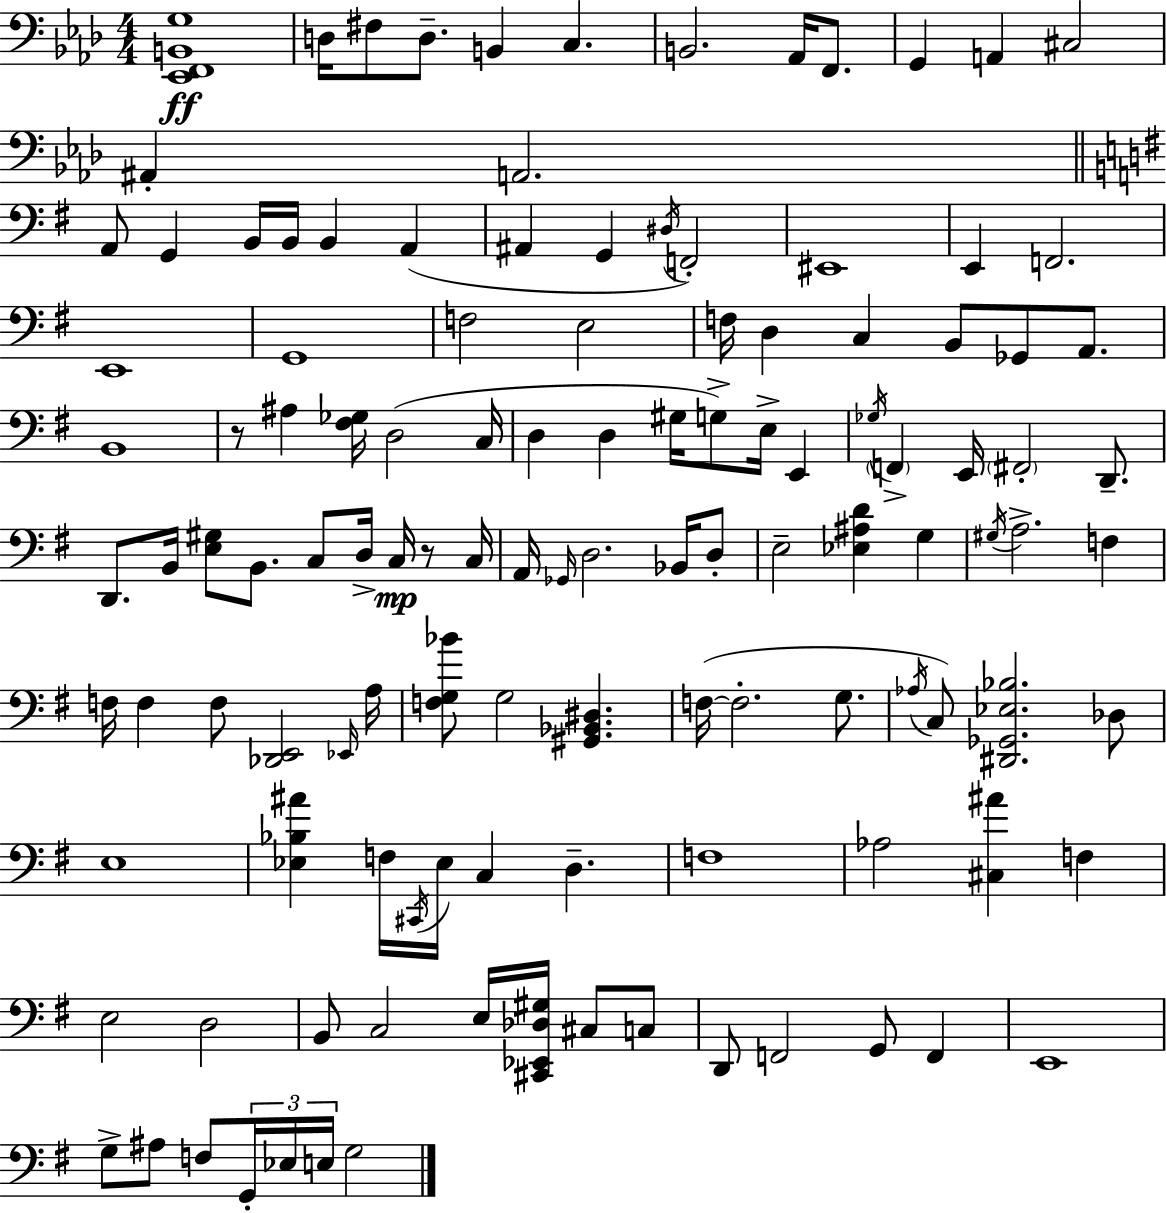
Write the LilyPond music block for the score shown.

{
  \clef bass
  \numericTimeSignature
  \time 4/4
  \key aes \major
  <ees, f, b, g>1\ff | d16 fis8 d8.-- b,4 c4. | b,2. aes,16 f,8. | g,4 a,4 cis2 | \break ais,4-. a,2. | \bar "||" \break \key g \major a,8 g,4 b,16 b,16 b,4 a,4( | ais,4 g,4 \acciaccatura { dis16 }) f,2-. | eis,1 | e,4 f,2. | \break e,1 | g,1 | f2 e2 | f16 d4 c4 b,8 ges,8 a,8. | \break b,1 | r8 ais4 <fis ges>16 d2( c16 | d4 d4 gis16 g8->) e16-> e,4 | \acciaccatura { ges16 } \parenthesize f,4-> e,16 \parenthesize fis,2-. d,8.-- | \break d,8. b,16 <e gis>8 b,8. c8 d16-> c16\mp r8 c16 | a,16 \grace { ges,16 } d2. bes,16 d8-. | e2-- <ees ais d'>4 g4 | \acciaccatura { gis16 } a2.-> f4 | \break f16 f4 f8 <des, e,>2 \grace { ees,16 } a16 | <f g bes'>8 g2 <gis, bes, dis>4. | f16~( f2.-. g8. | \acciaccatura { aes16 }) c8 <dis, ges, ees bes>2. des8 | \break e1 | <ees bes ais'>4 f16 \acciaccatura { cis,16 } ees16 c4 d4.-- | f1 | aes2 <cis ais'>4 f4 | \break e2 d2 | b,8 c2 e16 <cis, ees, des gis>16 cis8 c8 | d,8 f,2 g,8 f,4 | e,1 | \break g8-> ais8 f8 \tuplet 3/2 { g,16-. ees16 e16 } g2 | \bar "|."
}